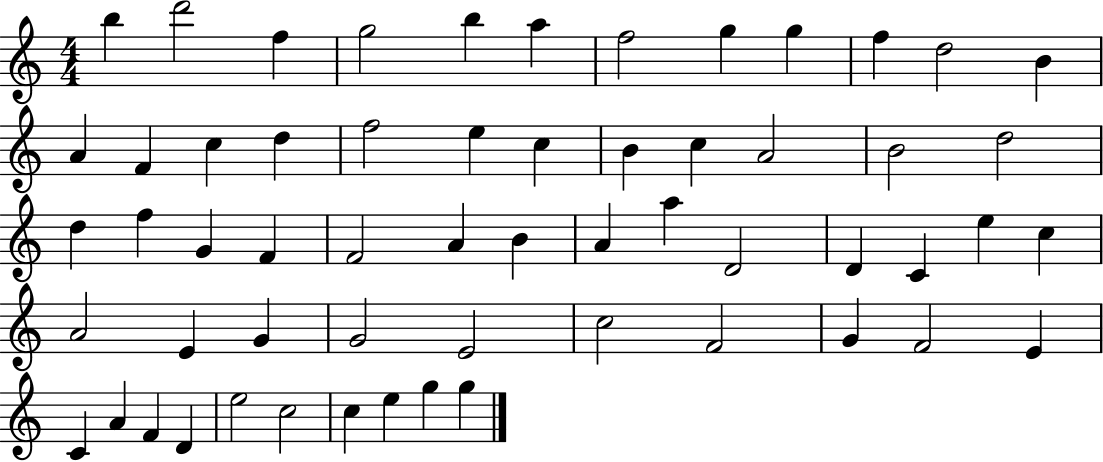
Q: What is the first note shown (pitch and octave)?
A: B5